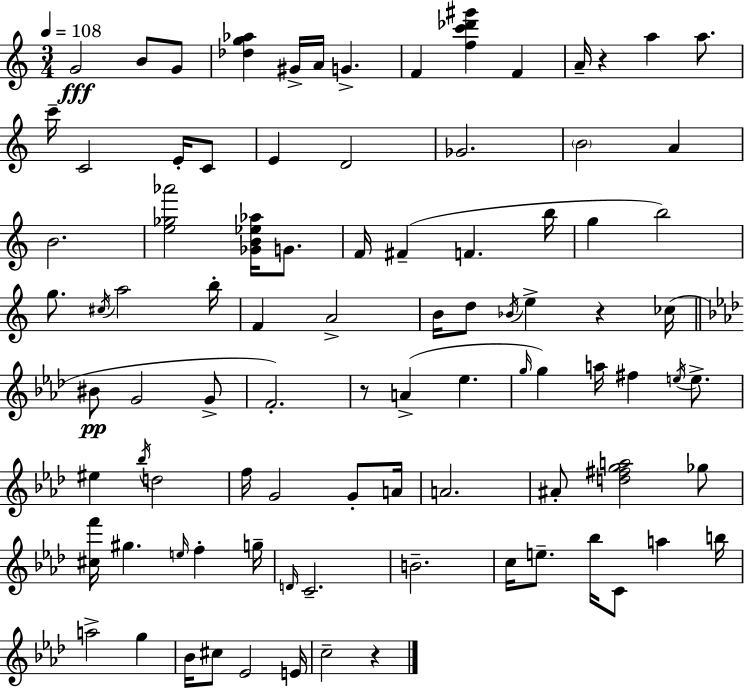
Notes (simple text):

G4/h B4/e G4/e [Db5,G5,Ab5]/q G#4/s A4/s G4/q. F4/q [F5,C6,Db6,G#6]/q F4/q A4/s R/q A5/q A5/e. C6/s C4/h E4/s C4/e E4/q D4/h Gb4/h. B4/h A4/q B4/h. [E5,Gb5,Ab6]/h [Gb4,B4,Eb5,Ab5]/s G4/e. F4/s F#4/q F4/q. B5/s G5/q B5/h G5/e. {C#5/s} A5/h B5/s F4/q A4/h B4/s D5/e {Bb4/s} E5/q R/q Cb5/s B#4/e G4/h G4/e F4/h. R/e A4/q Eb5/q. {G5/s} G5/q A5/s F#5/q {E5/s} E5/e. E#5/q {Bb5/s} D5/h F5/s G4/h G4/e A4/s A4/h. A#4/e [D5,F#5,G5,A5]/h Gb5/e [C#5,F6]/s G#5/q. {E5/s} F5/q G5/s {D4/s} C4/h. B4/h. C5/s E5/e. Bb5/s C4/e A5/q B5/s A5/h G5/q Bb4/s C#5/e Eb4/h E4/s C5/h R/q